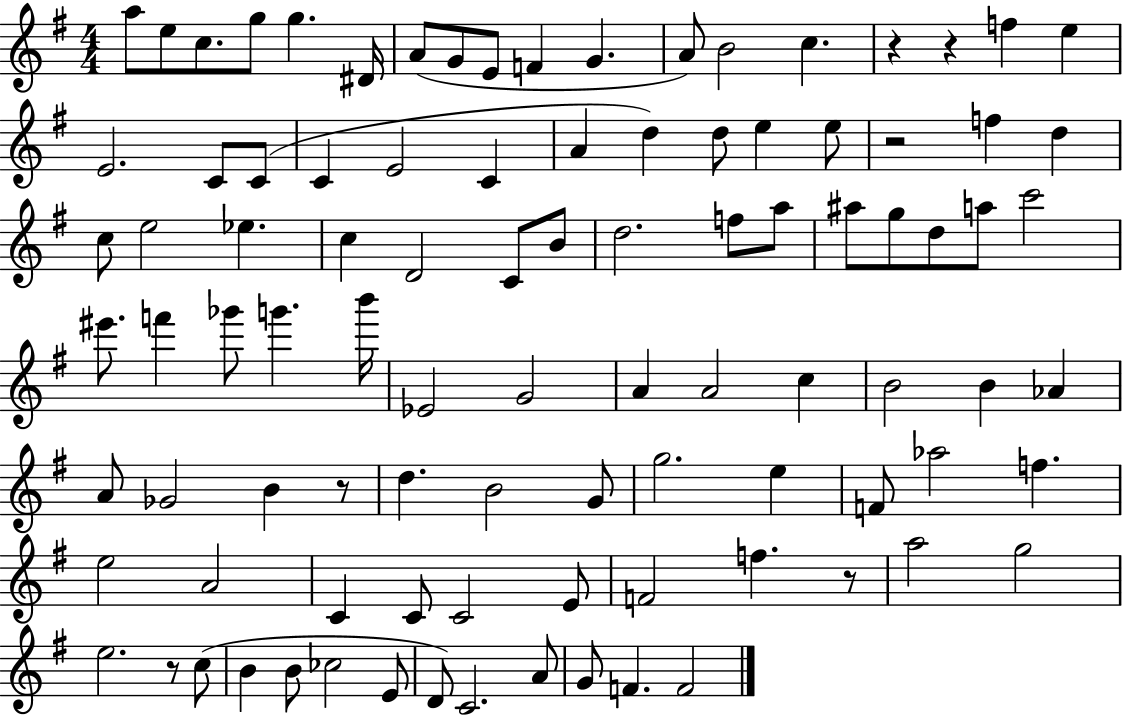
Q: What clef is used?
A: treble